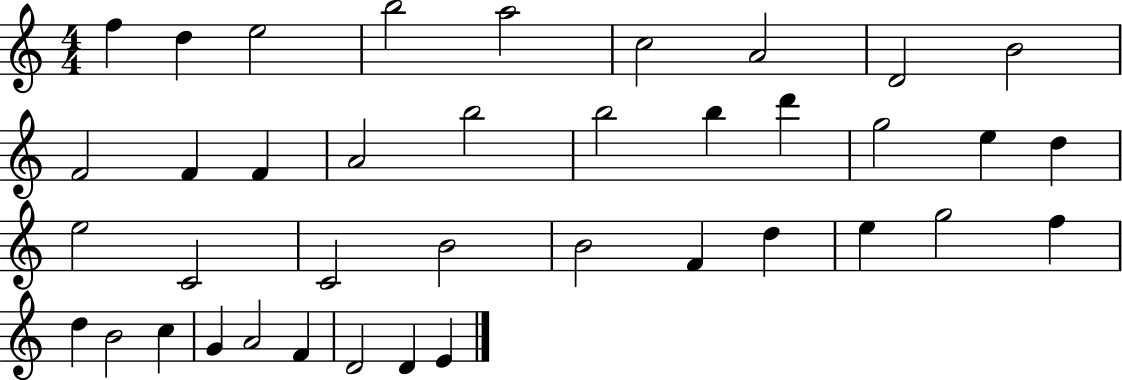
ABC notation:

X:1
T:
M:4/4
L:1/8
K:C
f2 d2 e4 | b4 a4 | c4 A4 | D4 B4 |
F4 F2 F2 | A4 b4 | b4 b2 d'2 | g4 e2 d2 |
e4 C4 | C4 B4 | B4 F2 d2 | e2 g4 f2 |
d2 B4 c2 | G2 A4 F2 | D4 D2 E2 |]